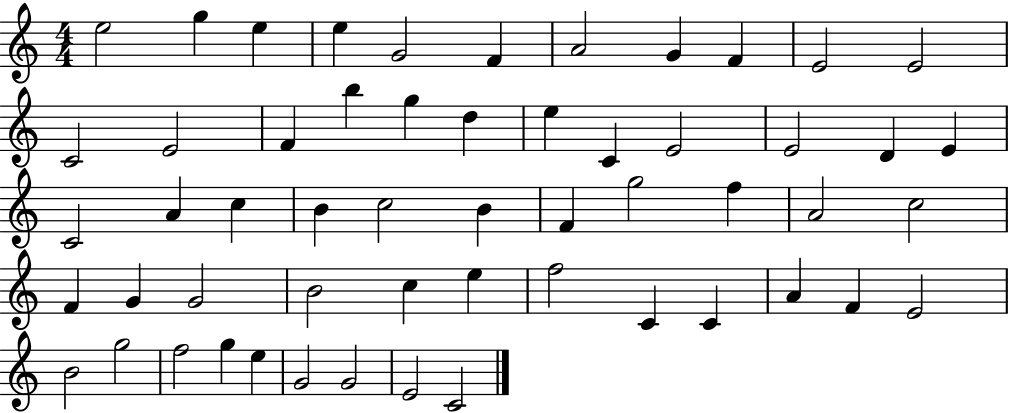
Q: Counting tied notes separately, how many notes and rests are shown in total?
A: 55